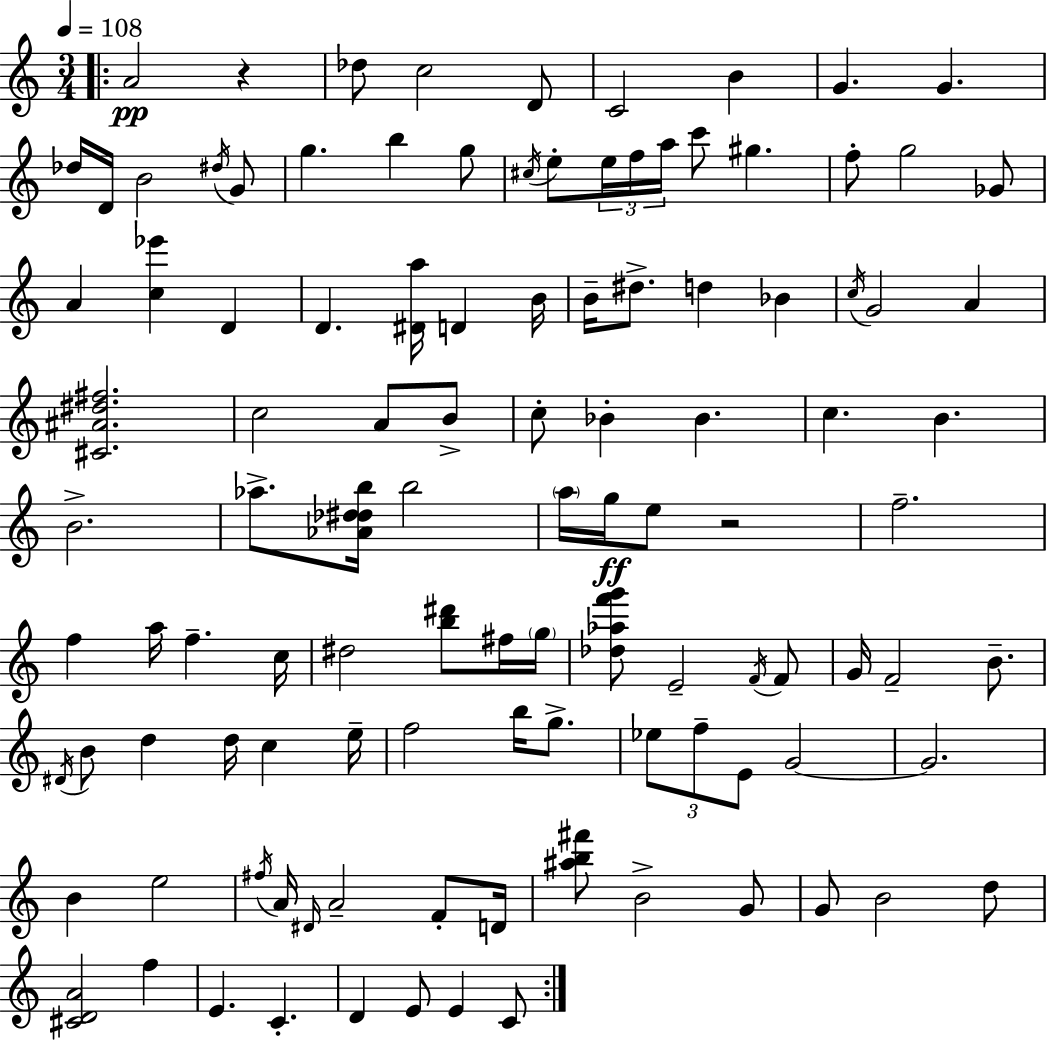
{
  \clef treble
  \numericTimeSignature
  \time 3/4
  \key c \major
  \tempo 4 = 108
  \repeat volta 2 { \bar ".|:" a'2\pp r4 | des''8 c''2 d'8 | c'2 b'4 | g'4. g'4. | \break des''16 d'16 b'2 \acciaccatura { dis''16 } g'8 | g''4. b''4 g''8 | \acciaccatura { cis''16 } e''8-. \tuplet 3/2 { e''16 f''16 a''16 } c'''8 gis''4. | f''8-. g''2 ges'8 | \break a'4 <c'' ees'''>4 d'4 | d'4. <dis' a''>16 d'4 b'16 | b'16-- dis''8.-> d''4 bes'4 | \acciaccatura { c''16 } g'2 a'4 | \break <cis' ais' dis'' fis''>2. | c''2 a'8 b'8-> | c''8-. bes'4-. bes'4. | c''4. b'4. | \break b'2.-> | aes''8.-> <aes' dis'' des'' b''>16 b''2 | \parenthesize a''16 g''16\ff e''8 r2 | f''2.-- | \break f''4 a''16 f''4.-- c''16 | dis''2 <b'' dis'''>8 fis''16 \parenthesize g''16 | <des'' aes'' f''' g'''>8 e'2-- \acciaccatura { f'16 } f'8 | g'16 f'2-- b'8.-- | \break \acciaccatura { dis'16 } b'8 d''4 d''16 c''4 e''16-- | f''2 b''16 g''8.-> | \tuplet 3/2 { ees''8 f''8-- e'8 } g'2~ | g'2. | \break b'4 e''2 | \acciaccatura { fis''16 } a'16 \grace { dis'16 } a'2-- f'8-. d'16 | <ais'' b'' fis'''>8 b'2-> g'8 | g'8 b'2 d''8 | \break <cis' d' a'>2 f''4 | e'4. c'4.-. | d'4 e'8 e'4 c'8 | }
}